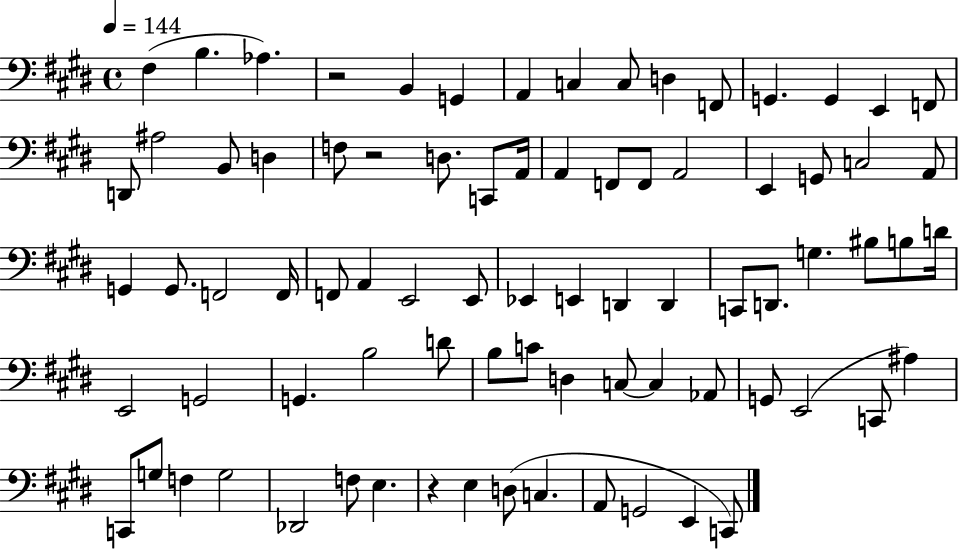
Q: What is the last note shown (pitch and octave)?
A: C2